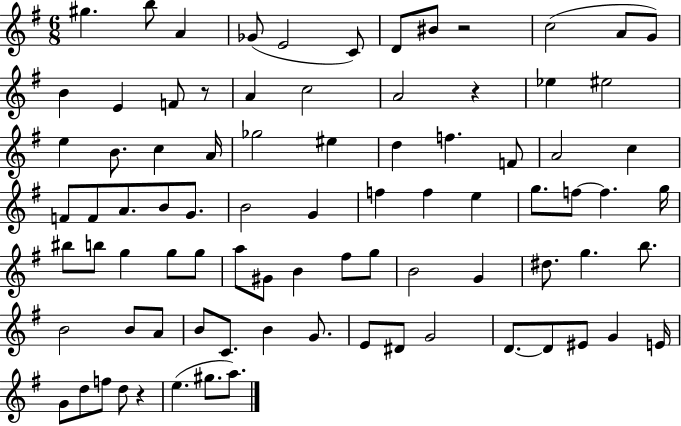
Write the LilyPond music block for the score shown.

{
  \clef treble
  \numericTimeSignature
  \time 6/8
  \key g \major
  gis''4. b''8 a'4 | ges'8( e'2 c'8) | d'8 bis'8 r2 | c''2( a'8 g'8) | \break b'4 e'4 f'8 r8 | a'4 c''2 | a'2 r4 | ees''4 eis''2 | \break e''4 b'8. c''4 a'16 | ges''2 eis''4 | d''4 f''4. f'8 | a'2 c''4 | \break f'8 f'8 a'8. b'8 g'8. | b'2 g'4 | f''4 f''4 e''4 | g''8. f''8~ f''4. g''16 | \break bis''8 b''8 g''4 g''8 g''8 | a''8 gis'8 b'4 fis''8 g''8 | b'2 g'4 | dis''8. g''4. b''8. | \break b'2 b'8 a'8 | b'8 c'8. b'4 g'8. | e'8 dis'8 g'2 | d'8.~ d'8 eis'8 g'4 e'16 | \break g'8 d''8 f''8 d''8 r4 | e''4.( gis''8. a''8.) | \bar "|."
}